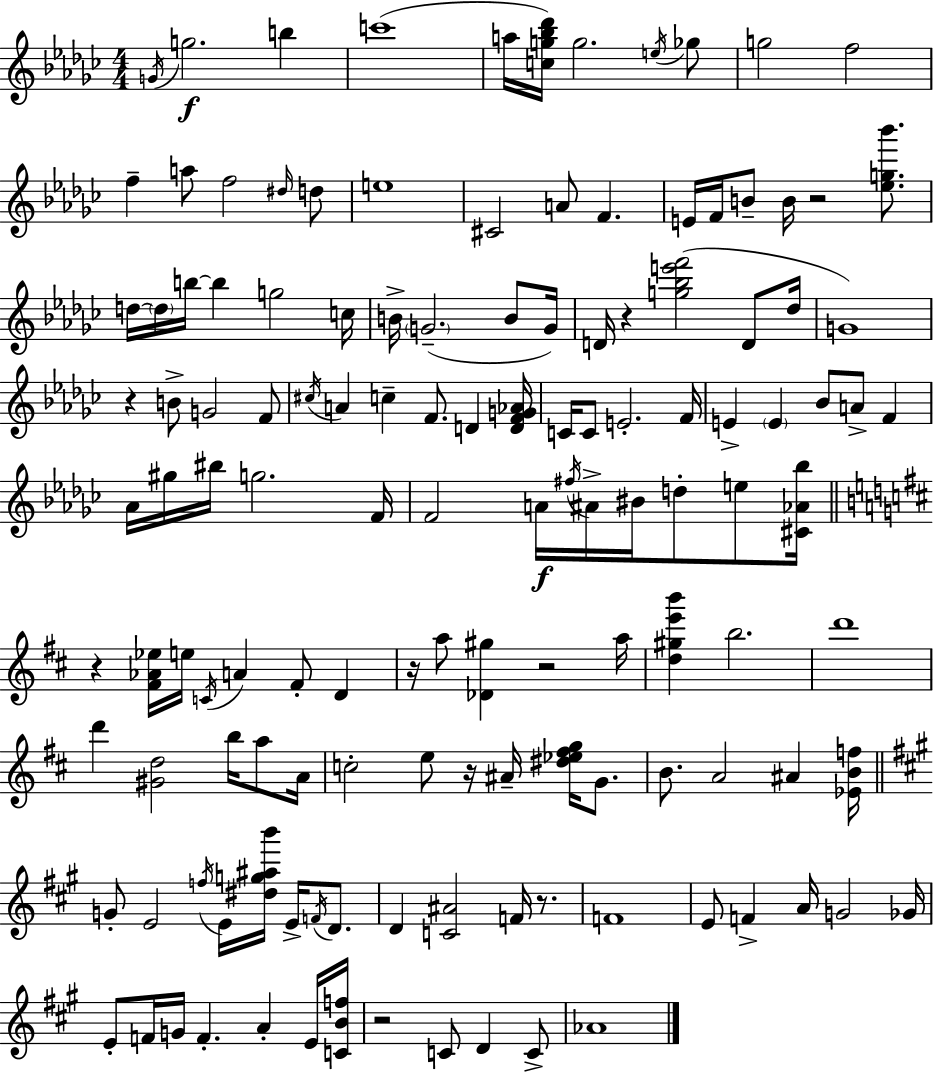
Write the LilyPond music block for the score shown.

{
  \clef treble
  \numericTimeSignature
  \time 4/4
  \key ees \minor
  \acciaccatura { g'16 }\f g''2. b''4 | c'''1( | a''16 <c'' g'' bes'' des'''>16) g''2. \acciaccatura { e''16 } ges''8 | g''2 f''2 | \break f''4-- a''8 f''2 \grace { dis''16 } d''8 | e''1 | cis'2 a'8 f'4. | e'16 f'16 b'8-- b'16 r2 <ees'' g'' bes'''>8. | \break d''16~ \parenthesize d''16 b''16~ b''4 g''2 c''16 | b'16-> \parenthesize g'2.--( b'8 g'16) | d'16 r4 <g'' bes'' e''' f'''>2( d'8 des''16 | g'1) | \break r4 b'8-> g'2 f'8 | \acciaccatura { cis''16 } a'4 c''4-- f'8. d'4 <d' f' g' aes'>16 | c'16 c'8 e'2.-. f'16 | e'4-> \parenthesize e'4 bes'8 a'8-> f'4 | \break aes'16 gis''16 bis''16 g''2. f'16 | f'2 a'16\f \acciaccatura { fis''16 } ais'16-> bis'16 d''8-. e''8 <cis' aes' bes''>16 | \bar "||" \break \key b \minor r4 <fis' aes' ees''>16 e''16 \acciaccatura { c'16 } a'4 fis'8-. d'4 | r16 a''8 <des' gis''>4 r2 a''16 | <d'' gis'' e''' b'''>4 b''2. | d'''1 | \break d'''4 <gis' d''>2 b''16 a''8 a'16 | c''2-. e''8 r16 ais'16-- <dis'' ees'' fis'' g''>16 g'8. | b'8. a'2 ais'4 <ees' b' f''>16 | \bar "||" \break \key a \major g'8-. e'2 \acciaccatura { f''16 } e'16 <dis'' g'' ais'' b'''>16 e'16-> \acciaccatura { f'16 } d'8. | d'4 <c' ais'>2 f'16 r8. | f'1 | e'8 f'4-> a'16 g'2 ges'16 | \break e'8-. f'16 g'16 f'4.-. a'4-. e'16 <c' b' f''>16 | r2 c'8 d'4 c'8-> | aes'1 | \bar "|."
}